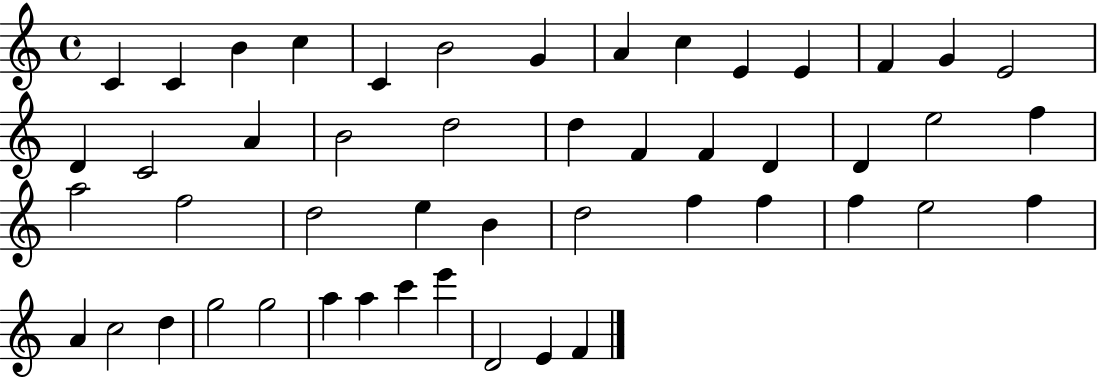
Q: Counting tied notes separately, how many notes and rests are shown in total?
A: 49